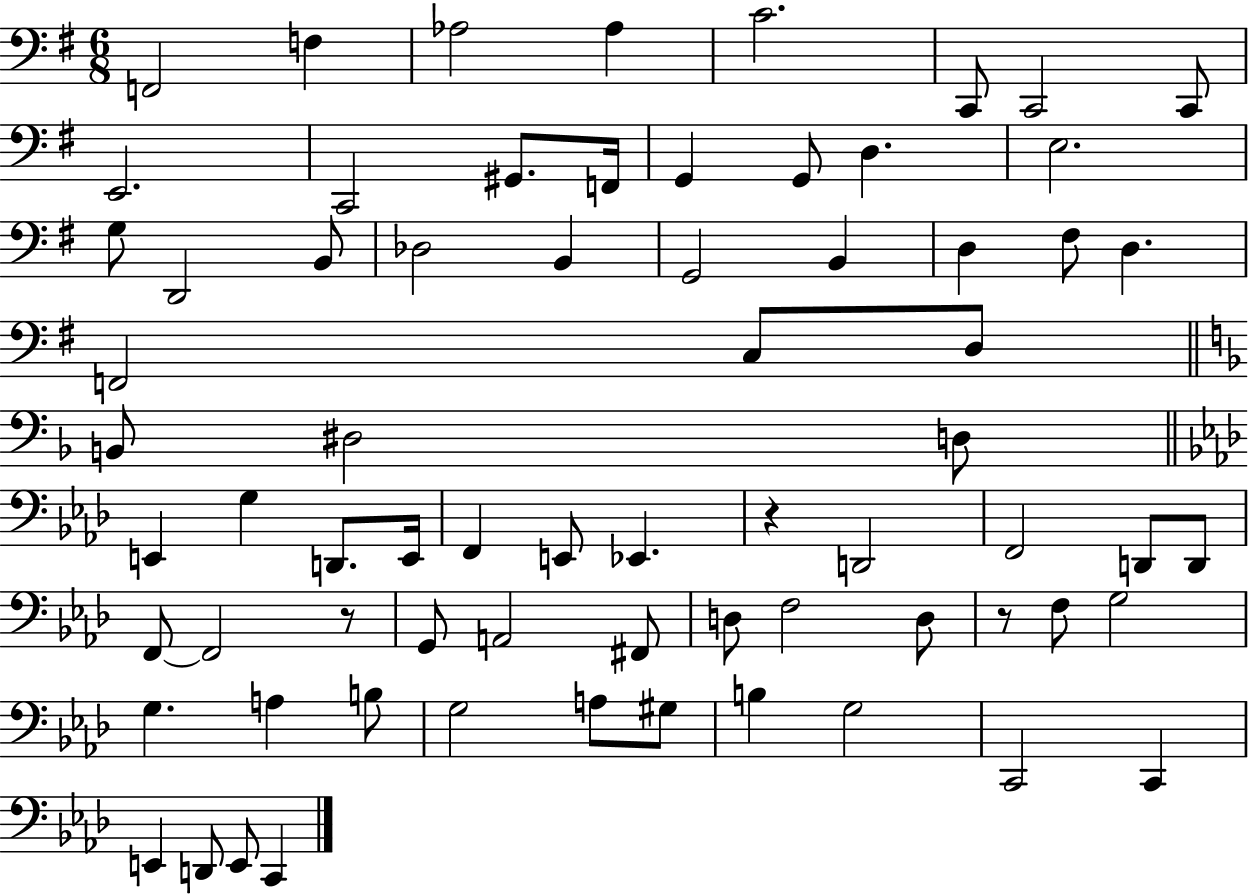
{
  \clef bass
  \numericTimeSignature
  \time 6/8
  \key g \major
  f,2 f4 | aes2 aes4 | c'2. | c,8 c,2 c,8 | \break e,2. | c,2 gis,8. f,16 | g,4 g,8 d4. | e2. | \break g8 d,2 b,8 | des2 b,4 | g,2 b,4 | d4 fis8 d4. | \break f,2 c8 d8 | \bar "||" \break \key d \minor b,8 dis2 d8 | \bar "||" \break \key aes \major e,4 g4 d,8. e,16 | f,4 e,8 ees,4. | r4 d,2 | f,2 d,8 d,8 | \break f,8~ f,2 r8 | g,8 a,2 fis,8 | d8 f2 d8 | r8 f8 g2 | \break g4. a4 b8 | g2 a8 gis8 | b4 g2 | c,2 c,4 | \break e,4 d,8 e,8 c,4 | \bar "|."
}